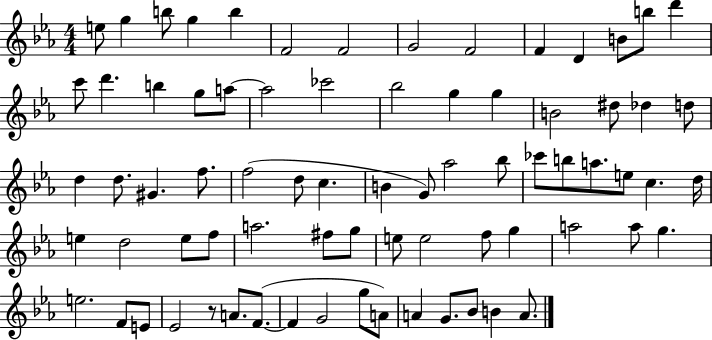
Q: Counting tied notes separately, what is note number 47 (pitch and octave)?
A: D5